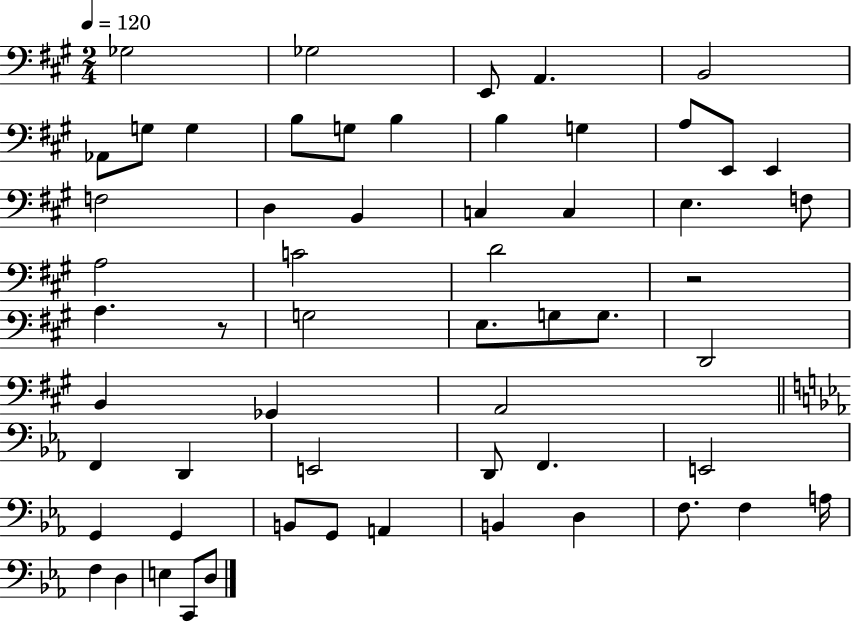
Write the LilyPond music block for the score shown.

{
  \clef bass
  \numericTimeSignature
  \time 2/4
  \key a \major
  \tempo 4 = 120
  ges2 | ges2 | e,8 a,4. | b,2 | \break aes,8 g8 g4 | b8 g8 b4 | b4 g4 | a8 e,8 e,4 | \break f2 | d4 b,4 | c4 c4 | e4. f8 | \break a2 | c'2 | d'2 | r2 | \break a4. r8 | g2 | e8. g8 g8. | d,2 | \break b,4 ges,4 | a,2 | \bar "||" \break \key ees \major f,4 d,4 | e,2 | d,8 f,4. | e,2 | \break g,4 g,4 | b,8 g,8 a,4 | b,4 d4 | f8. f4 a16 | \break f4 d4 | e4 c,8 d8 | \bar "|."
}